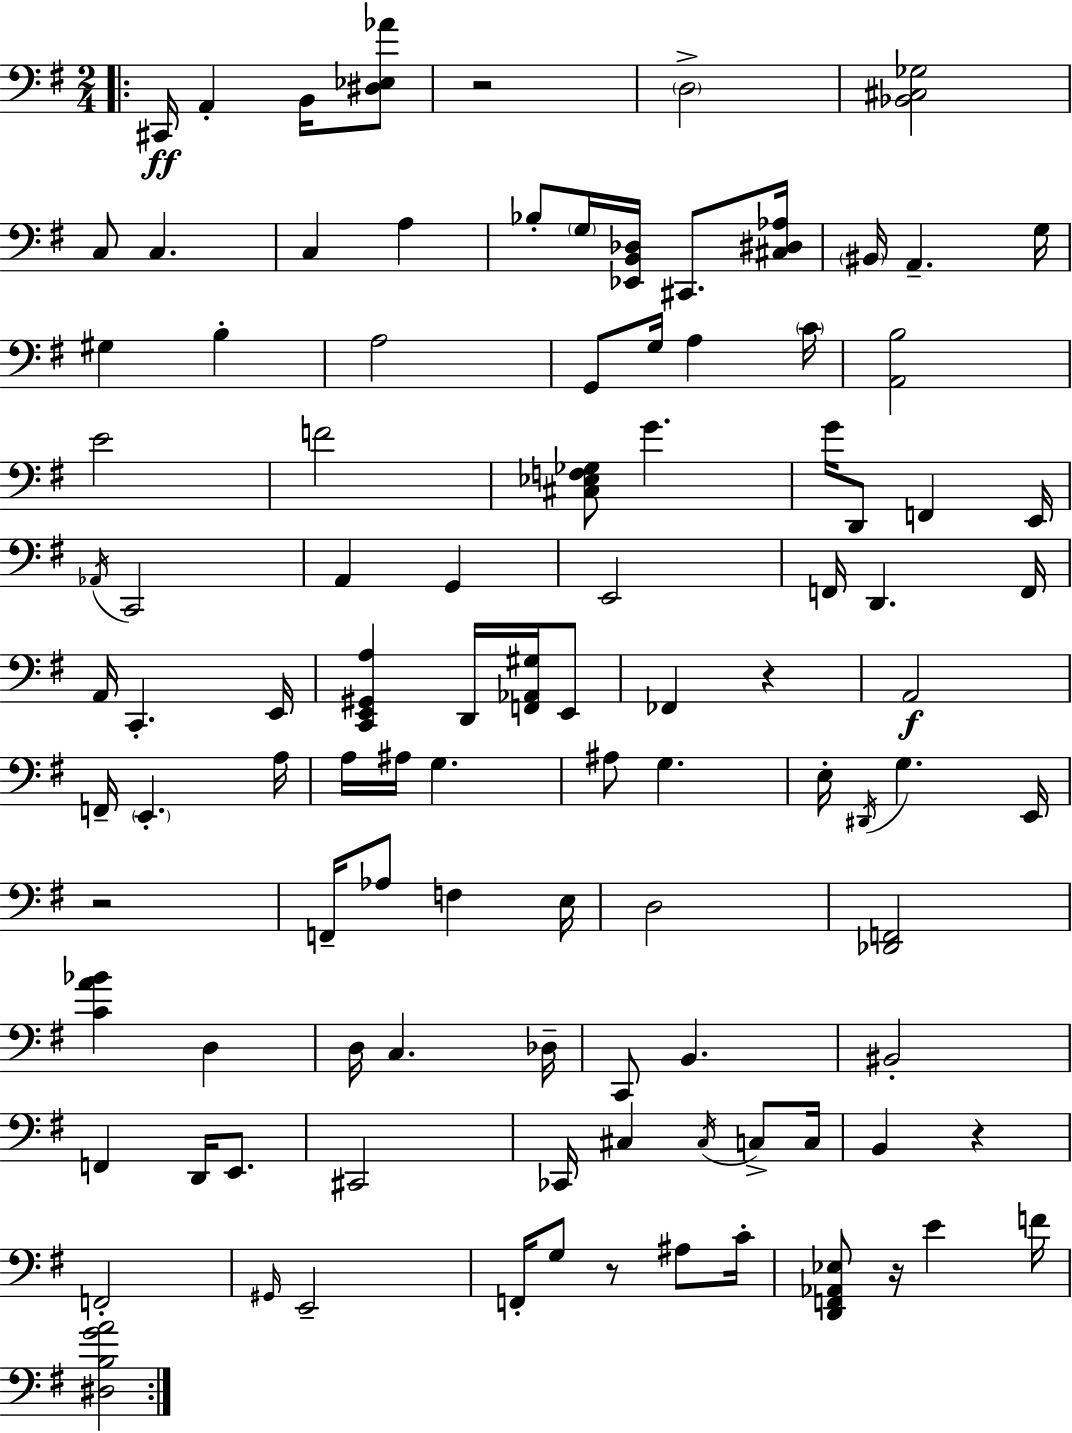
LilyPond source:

{
  \clef bass
  \numericTimeSignature
  \time 2/4
  \key e \minor
  \repeat volta 2 { \bar ".|:" cis,16\ff a,4-. b,16 <dis ees aes'>8 | r2 | \parenthesize d2-> | <bes, cis ges>2 | \break c8 c4. | c4 a4 | bes8-. \parenthesize g16 <ees, b, des>16 cis,8. <cis dis aes>16 | \parenthesize bis,16 a,4.-- g16 | \break gis4 b4-. | a2 | g,8 g16 a4 \parenthesize c'16 | <a, b>2 | \break e'2 | f'2 | <cis ees f ges>8 g'4. | g'16 d,8 f,4 e,16 | \break \acciaccatura { aes,16 } c,2 | a,4 g,4 | e,2 | f,16 d,4. f,16 | \break a,16 c,4.-. e,16 | <c, e, gis, a>4 d,16 <f, aes, gis>16 e,8 | fes,4 r4 | a,2\f | \break f,16-- \parenthesize e,4.-. a16 | a16 ais16 g4. | ais8 g4. | e16-. \acciaccatura { dis,16 } g4. e,16 | \break r2 | f,16-- aes8 f4 e16 | d2 | <des, f,>2 | \break <c' a' bes'>4 d4 | d16 c4. des16-- | c,8 b,4. | bis,2-. | \break f,4 d,16 e,8. | cis,2 | ces,16 cis4 \acciaccatura { cis16 } c8-> c16 | b,4 r4 | \break f,2-. | \grace { gis,16 } e,2-- | f,16-. g8 r8 ais8 c'16-. | <d, f, aes, ees>8 r16 e'4 f'16 | \break <dis b g' a'>2 | }
}